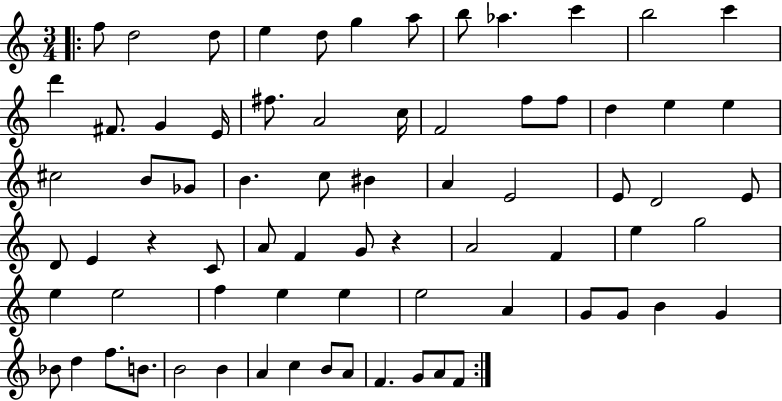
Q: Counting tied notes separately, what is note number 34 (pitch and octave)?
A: E4